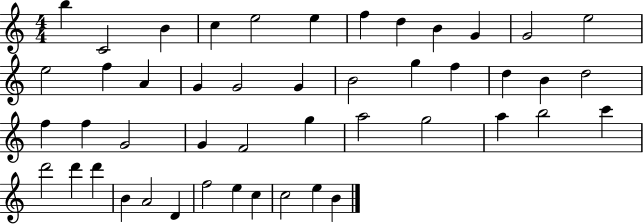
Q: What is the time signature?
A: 4/4